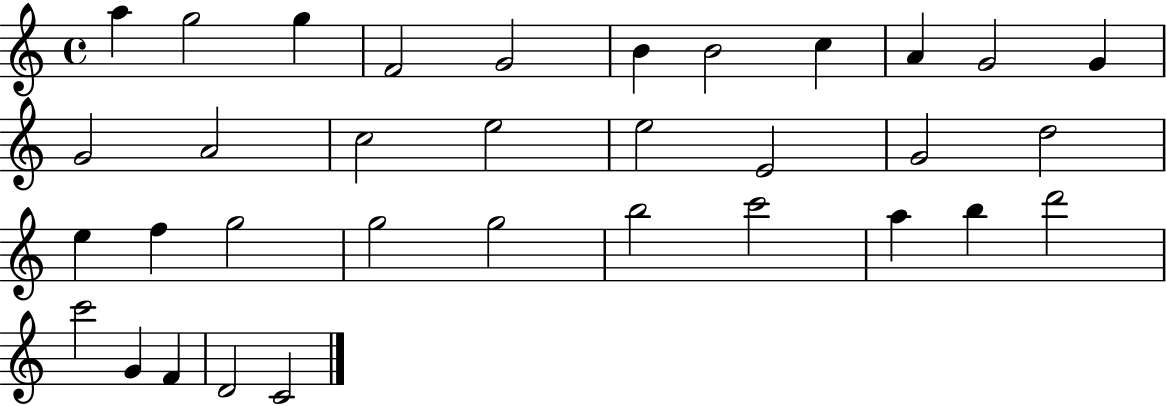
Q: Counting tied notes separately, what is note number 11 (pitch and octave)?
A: G4